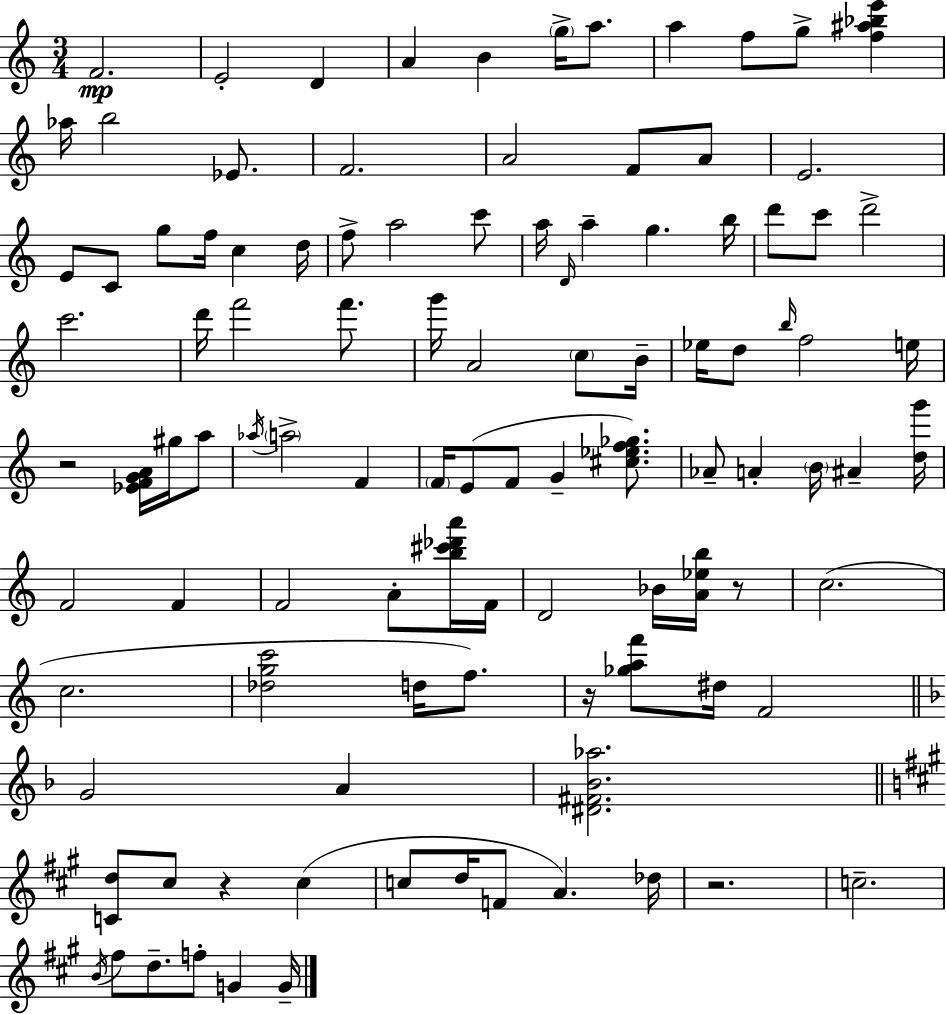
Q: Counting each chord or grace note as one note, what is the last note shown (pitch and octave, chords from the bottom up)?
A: G4